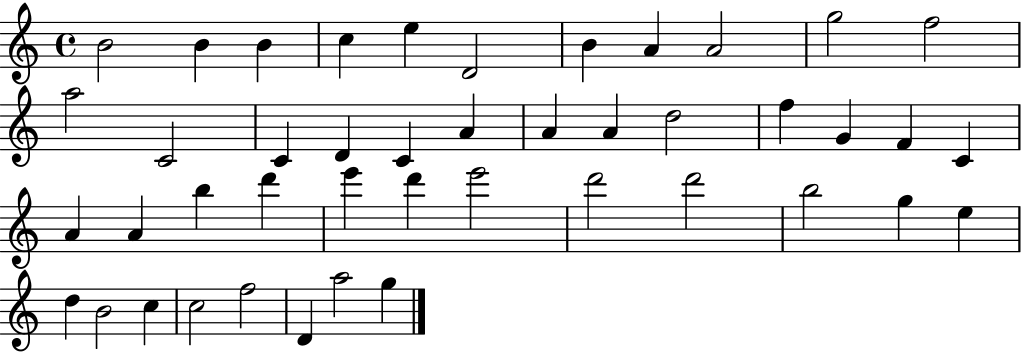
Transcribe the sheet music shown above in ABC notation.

X:1
T:
M:C
L:1/8
K:C
B4 B2 B2 | c2 e2 D4 | B2 A2 A4 | g4 f4 |
a4 C4 | C2 D2 C2 A2 | A2 A2 d4 | f2 G2 F2 C2 |
A2 A2 b2 d'2 | e'2 d'2 e'4 | d'4 d'4 | b4 g2 e2 |
d2 B4 c2 | c4 f4 | D2 a4 g2 |]